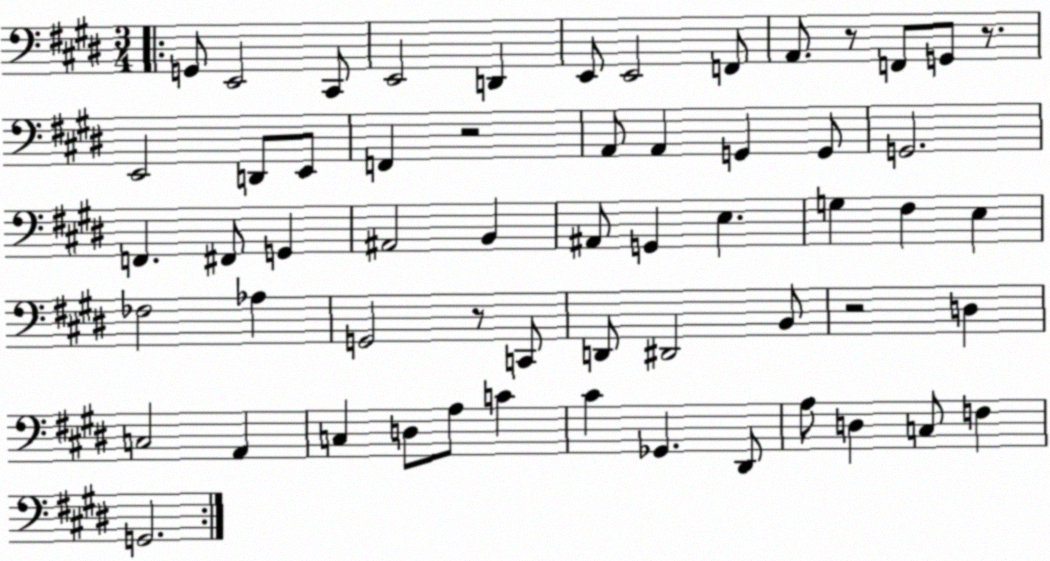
X:1
T:
M:3/4
L:1/8
K:E clef=bass
|: =G,, E,,4 C,, | E,,4 =D,,2 | E,, E,,4 =F,, | A,,3/2 z =F,, =G,, z3/2 |
E,,4 =D,, E,, | =F,,2 z4 | A,, A,,2 =G,,2 =G,, | =G,,6 |
=F,,3 ^F,, =G,,2 | ^A,,4 B,,2 | ^A,, =G,,2 E,3 | =G,2 F,2 E,2 |
_F,4 _A,2 | =G,,4 z =C,, | =D,, ^D,,4 B,, | z4 =D,2 |
=C,4 A,,2 | =C,2 =D, A, =C2 | C2 _G,,3 D,, | A, =D,2 =C, =F,2 |
=G,,6 :|